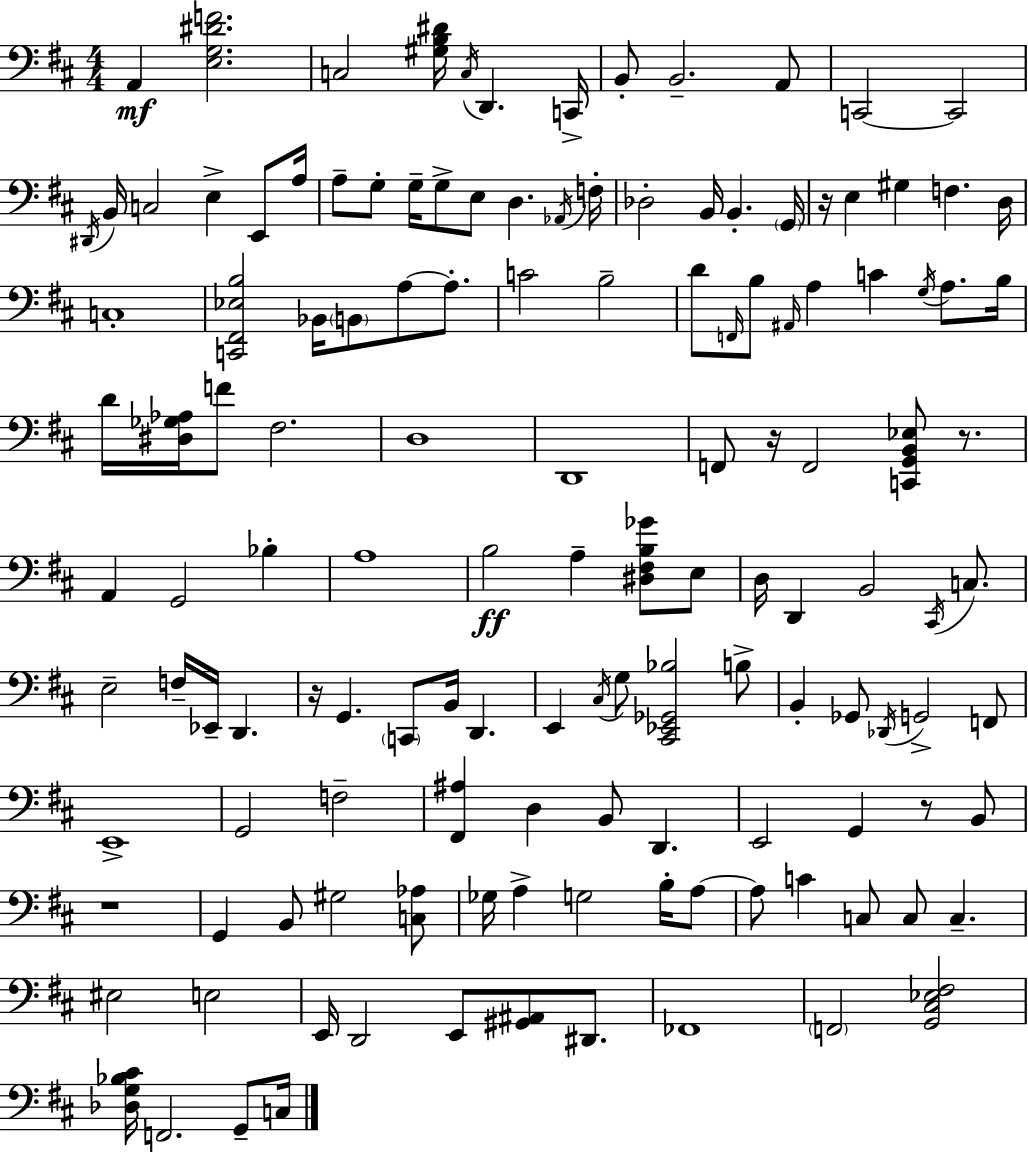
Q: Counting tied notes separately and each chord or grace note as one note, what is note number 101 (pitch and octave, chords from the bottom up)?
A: B2